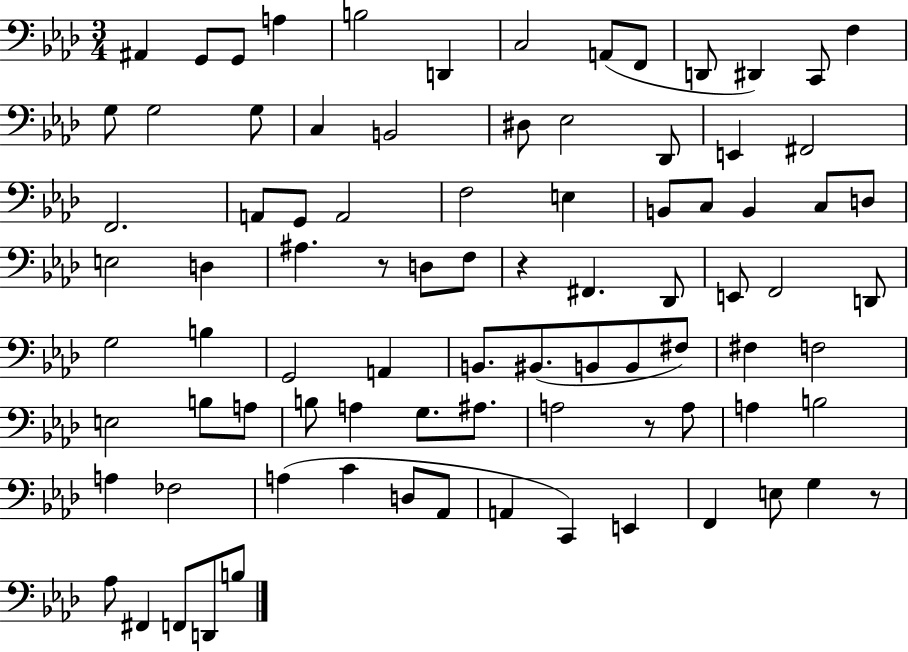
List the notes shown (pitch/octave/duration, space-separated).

A#2/q G2/e G2/e A3/q B3/h D2/q C3/h A2/e F2/e D2/e D#2/q C2/e F3/q G3/e G3/h G3/e C3/q B2/h D#3/e Eb3/h Db2/e E2/q F#2/h F2/h. A2/e G2/e A2/h F3/h E3/q B2/e C3/e B2/q C3/e D3/e E3/h D3/q A#3/q. R/e D3/e F3/e R/q F#2/q. Db2/e E2/e F2/h D2/e G3/h B3/q G2/h A2/q B2/e. B#2/e. B2/e B2/e F#3/e F#3/q F3/h E3/h B3/e A3/e B3/e A3/q G3/e. A#3/e. A3/h R/e A3/e A3/q B3/h A3/q Fb3/h A3/q C4/q D3/e Ab2/e A2/q C2/q E2/q F2/q E3/e G3/q R/e Ab3/e F#2/q F2/e D2/e B3/e